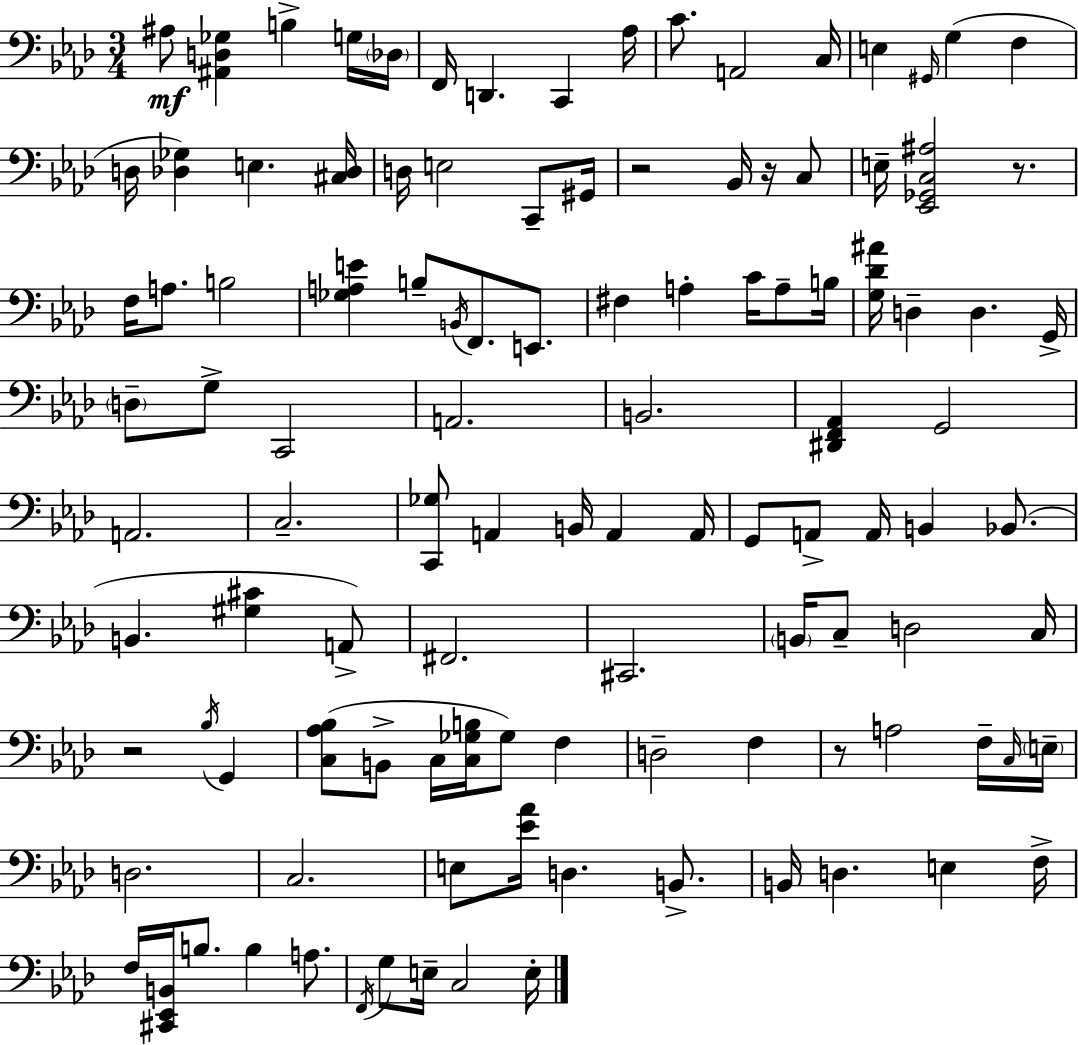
{
  \clef bass
  \numericTimeSignature
  \time 3/4
  \key f \minor
  ais8\mf <ais, d ges>4 b4-> g16 \parenthesize des16 | f,16 d,4. c,4 aes16 | c'8. a,2 c16 | e4 \grace { gis,16 }( g4 f4 | \break d16 <des ges>4) e4. <cis des>16 | d16 e2 c,8-- gis,16 | r2 bes,16 r16 c8 | e16-- <ees, ges, c ais>2 r8. | \break f16 a8. b2 | <ges a e'>4 b8-- \acciaccatura { b,16 } f,8. e,8. | fis4 a4-. c'16 a8-- b16 | <g des' ais'>16 d4-- d4. g,16-> | \break \parenthesize d8-- g8-> c,2 | a,2. | b,2. | <dis, f, aes,>4 g,2 | \break a,2. | c2.-- | <c, ges>8 a,4 b,16 a,4 a,16 | g,8 a,8-> a,16 b,4 bes,8.( | \break b,4. <gis cis'>4 a,8->) | fis,2. | cis,2. | \parenthesize b,16 c8-- d2 c16 | \break r2 \acciaccatura { bes16 } g,4 | <c aes bes>8( b,8-> c16 <c ges b>16 ges8) f4 | d2-- f4 | r8 a2 f16-- \grace { c16 } \parenthesize e16-- | \break d2. | c2. | e8 <ees' aes'>16 d4. b,8.-> | b,16 d4. e4 f16-> | \break f16 <cis, ees, b,>16 b8. b4 a8. | \acciaccatura { f,16 } g8 e16-- c2 e16-. | \bar "|."
}